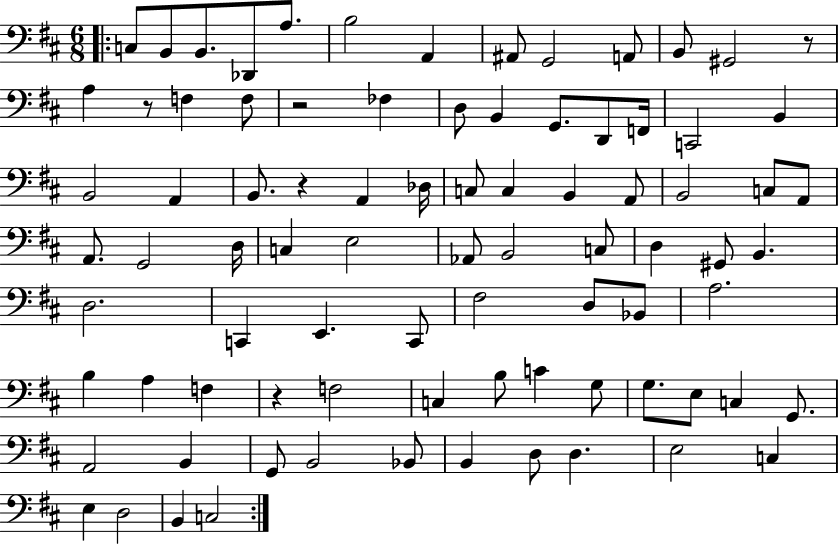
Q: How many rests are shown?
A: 5